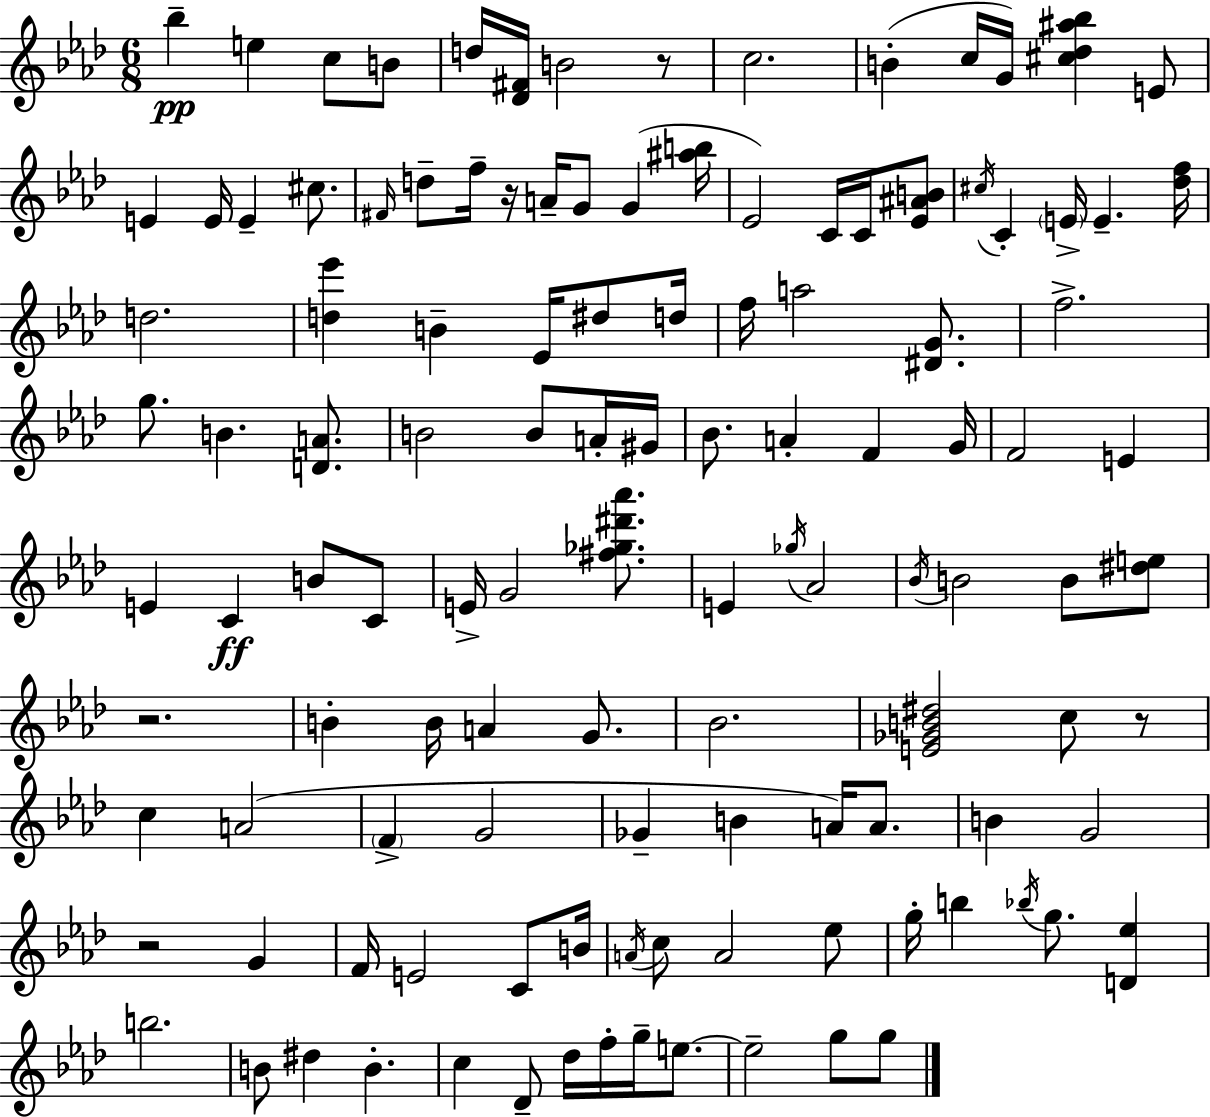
Bb5/q E5/q C5/e B4/e D5/s [Db4,F#4]/s B4/h R/e C5/h. B4/q C5/s G4/s [C#5,Db5,A#5,Bb5]/q E4/e E4/q E4/s E4/q C#5/e. {F#4/s} D5/e F5/s R/s A4/s G4/e G4/q [A#5,B5]/s Eb4/h C4/s C4/s [Eb4,A#4,B4]/e {C#5/s} C4/q E4/s E4/q. [Db5,F5]/s D5/h. [D5,Eb6]/q B4/q Eb4/s D#5/e D5/s F5/s A5/h [D#4,G4]/e. F5/h. G5/e. B4/q. [D4,A4]/e. B4/h B4/e A4/s G#4/s Bb4/e. A4/q F4/q G4/s F4/h E4/q E4/q C4/q B4/e C4/e E4/s G4/h [F#5,Gb5,D#6,Ab6]/e. E4/q {Gb5/s} Ab4/h {Bb4/s} B4/h B4/e [D#5,E5]/e R/h. B4/q B4/s A4/q G4/e. Bb4/h. [E4,Gb4,B4,D#5]/h C5/e R/e C5/q A4/h F4/q G4/h Gb4/q B4/q A4/s A4/e. B4/q G4/h R/h G4/q F4/s E4/h C4/e B4/s {A4/s} C5/e A4/h Eb5/e G5/s B5/q {Bb5/s} G5/e. [D4,Eb5]/q B5/h. B4/e D#5/q B4/q. C5/q Db4/e Db5/s F5/s G5/s E5/e. E5/h G5/e G5/e